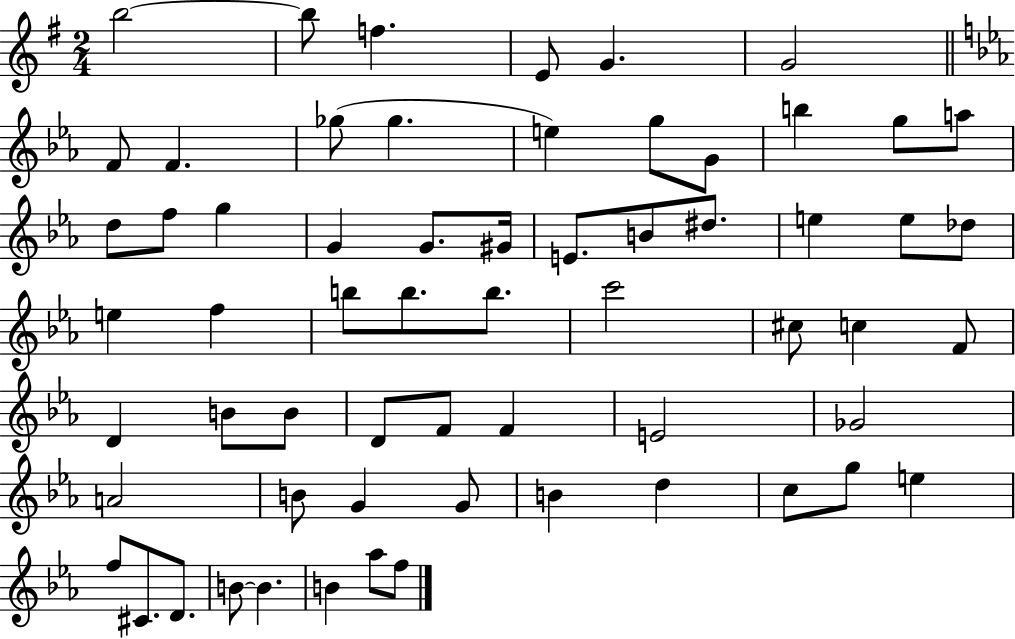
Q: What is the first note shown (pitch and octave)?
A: B5